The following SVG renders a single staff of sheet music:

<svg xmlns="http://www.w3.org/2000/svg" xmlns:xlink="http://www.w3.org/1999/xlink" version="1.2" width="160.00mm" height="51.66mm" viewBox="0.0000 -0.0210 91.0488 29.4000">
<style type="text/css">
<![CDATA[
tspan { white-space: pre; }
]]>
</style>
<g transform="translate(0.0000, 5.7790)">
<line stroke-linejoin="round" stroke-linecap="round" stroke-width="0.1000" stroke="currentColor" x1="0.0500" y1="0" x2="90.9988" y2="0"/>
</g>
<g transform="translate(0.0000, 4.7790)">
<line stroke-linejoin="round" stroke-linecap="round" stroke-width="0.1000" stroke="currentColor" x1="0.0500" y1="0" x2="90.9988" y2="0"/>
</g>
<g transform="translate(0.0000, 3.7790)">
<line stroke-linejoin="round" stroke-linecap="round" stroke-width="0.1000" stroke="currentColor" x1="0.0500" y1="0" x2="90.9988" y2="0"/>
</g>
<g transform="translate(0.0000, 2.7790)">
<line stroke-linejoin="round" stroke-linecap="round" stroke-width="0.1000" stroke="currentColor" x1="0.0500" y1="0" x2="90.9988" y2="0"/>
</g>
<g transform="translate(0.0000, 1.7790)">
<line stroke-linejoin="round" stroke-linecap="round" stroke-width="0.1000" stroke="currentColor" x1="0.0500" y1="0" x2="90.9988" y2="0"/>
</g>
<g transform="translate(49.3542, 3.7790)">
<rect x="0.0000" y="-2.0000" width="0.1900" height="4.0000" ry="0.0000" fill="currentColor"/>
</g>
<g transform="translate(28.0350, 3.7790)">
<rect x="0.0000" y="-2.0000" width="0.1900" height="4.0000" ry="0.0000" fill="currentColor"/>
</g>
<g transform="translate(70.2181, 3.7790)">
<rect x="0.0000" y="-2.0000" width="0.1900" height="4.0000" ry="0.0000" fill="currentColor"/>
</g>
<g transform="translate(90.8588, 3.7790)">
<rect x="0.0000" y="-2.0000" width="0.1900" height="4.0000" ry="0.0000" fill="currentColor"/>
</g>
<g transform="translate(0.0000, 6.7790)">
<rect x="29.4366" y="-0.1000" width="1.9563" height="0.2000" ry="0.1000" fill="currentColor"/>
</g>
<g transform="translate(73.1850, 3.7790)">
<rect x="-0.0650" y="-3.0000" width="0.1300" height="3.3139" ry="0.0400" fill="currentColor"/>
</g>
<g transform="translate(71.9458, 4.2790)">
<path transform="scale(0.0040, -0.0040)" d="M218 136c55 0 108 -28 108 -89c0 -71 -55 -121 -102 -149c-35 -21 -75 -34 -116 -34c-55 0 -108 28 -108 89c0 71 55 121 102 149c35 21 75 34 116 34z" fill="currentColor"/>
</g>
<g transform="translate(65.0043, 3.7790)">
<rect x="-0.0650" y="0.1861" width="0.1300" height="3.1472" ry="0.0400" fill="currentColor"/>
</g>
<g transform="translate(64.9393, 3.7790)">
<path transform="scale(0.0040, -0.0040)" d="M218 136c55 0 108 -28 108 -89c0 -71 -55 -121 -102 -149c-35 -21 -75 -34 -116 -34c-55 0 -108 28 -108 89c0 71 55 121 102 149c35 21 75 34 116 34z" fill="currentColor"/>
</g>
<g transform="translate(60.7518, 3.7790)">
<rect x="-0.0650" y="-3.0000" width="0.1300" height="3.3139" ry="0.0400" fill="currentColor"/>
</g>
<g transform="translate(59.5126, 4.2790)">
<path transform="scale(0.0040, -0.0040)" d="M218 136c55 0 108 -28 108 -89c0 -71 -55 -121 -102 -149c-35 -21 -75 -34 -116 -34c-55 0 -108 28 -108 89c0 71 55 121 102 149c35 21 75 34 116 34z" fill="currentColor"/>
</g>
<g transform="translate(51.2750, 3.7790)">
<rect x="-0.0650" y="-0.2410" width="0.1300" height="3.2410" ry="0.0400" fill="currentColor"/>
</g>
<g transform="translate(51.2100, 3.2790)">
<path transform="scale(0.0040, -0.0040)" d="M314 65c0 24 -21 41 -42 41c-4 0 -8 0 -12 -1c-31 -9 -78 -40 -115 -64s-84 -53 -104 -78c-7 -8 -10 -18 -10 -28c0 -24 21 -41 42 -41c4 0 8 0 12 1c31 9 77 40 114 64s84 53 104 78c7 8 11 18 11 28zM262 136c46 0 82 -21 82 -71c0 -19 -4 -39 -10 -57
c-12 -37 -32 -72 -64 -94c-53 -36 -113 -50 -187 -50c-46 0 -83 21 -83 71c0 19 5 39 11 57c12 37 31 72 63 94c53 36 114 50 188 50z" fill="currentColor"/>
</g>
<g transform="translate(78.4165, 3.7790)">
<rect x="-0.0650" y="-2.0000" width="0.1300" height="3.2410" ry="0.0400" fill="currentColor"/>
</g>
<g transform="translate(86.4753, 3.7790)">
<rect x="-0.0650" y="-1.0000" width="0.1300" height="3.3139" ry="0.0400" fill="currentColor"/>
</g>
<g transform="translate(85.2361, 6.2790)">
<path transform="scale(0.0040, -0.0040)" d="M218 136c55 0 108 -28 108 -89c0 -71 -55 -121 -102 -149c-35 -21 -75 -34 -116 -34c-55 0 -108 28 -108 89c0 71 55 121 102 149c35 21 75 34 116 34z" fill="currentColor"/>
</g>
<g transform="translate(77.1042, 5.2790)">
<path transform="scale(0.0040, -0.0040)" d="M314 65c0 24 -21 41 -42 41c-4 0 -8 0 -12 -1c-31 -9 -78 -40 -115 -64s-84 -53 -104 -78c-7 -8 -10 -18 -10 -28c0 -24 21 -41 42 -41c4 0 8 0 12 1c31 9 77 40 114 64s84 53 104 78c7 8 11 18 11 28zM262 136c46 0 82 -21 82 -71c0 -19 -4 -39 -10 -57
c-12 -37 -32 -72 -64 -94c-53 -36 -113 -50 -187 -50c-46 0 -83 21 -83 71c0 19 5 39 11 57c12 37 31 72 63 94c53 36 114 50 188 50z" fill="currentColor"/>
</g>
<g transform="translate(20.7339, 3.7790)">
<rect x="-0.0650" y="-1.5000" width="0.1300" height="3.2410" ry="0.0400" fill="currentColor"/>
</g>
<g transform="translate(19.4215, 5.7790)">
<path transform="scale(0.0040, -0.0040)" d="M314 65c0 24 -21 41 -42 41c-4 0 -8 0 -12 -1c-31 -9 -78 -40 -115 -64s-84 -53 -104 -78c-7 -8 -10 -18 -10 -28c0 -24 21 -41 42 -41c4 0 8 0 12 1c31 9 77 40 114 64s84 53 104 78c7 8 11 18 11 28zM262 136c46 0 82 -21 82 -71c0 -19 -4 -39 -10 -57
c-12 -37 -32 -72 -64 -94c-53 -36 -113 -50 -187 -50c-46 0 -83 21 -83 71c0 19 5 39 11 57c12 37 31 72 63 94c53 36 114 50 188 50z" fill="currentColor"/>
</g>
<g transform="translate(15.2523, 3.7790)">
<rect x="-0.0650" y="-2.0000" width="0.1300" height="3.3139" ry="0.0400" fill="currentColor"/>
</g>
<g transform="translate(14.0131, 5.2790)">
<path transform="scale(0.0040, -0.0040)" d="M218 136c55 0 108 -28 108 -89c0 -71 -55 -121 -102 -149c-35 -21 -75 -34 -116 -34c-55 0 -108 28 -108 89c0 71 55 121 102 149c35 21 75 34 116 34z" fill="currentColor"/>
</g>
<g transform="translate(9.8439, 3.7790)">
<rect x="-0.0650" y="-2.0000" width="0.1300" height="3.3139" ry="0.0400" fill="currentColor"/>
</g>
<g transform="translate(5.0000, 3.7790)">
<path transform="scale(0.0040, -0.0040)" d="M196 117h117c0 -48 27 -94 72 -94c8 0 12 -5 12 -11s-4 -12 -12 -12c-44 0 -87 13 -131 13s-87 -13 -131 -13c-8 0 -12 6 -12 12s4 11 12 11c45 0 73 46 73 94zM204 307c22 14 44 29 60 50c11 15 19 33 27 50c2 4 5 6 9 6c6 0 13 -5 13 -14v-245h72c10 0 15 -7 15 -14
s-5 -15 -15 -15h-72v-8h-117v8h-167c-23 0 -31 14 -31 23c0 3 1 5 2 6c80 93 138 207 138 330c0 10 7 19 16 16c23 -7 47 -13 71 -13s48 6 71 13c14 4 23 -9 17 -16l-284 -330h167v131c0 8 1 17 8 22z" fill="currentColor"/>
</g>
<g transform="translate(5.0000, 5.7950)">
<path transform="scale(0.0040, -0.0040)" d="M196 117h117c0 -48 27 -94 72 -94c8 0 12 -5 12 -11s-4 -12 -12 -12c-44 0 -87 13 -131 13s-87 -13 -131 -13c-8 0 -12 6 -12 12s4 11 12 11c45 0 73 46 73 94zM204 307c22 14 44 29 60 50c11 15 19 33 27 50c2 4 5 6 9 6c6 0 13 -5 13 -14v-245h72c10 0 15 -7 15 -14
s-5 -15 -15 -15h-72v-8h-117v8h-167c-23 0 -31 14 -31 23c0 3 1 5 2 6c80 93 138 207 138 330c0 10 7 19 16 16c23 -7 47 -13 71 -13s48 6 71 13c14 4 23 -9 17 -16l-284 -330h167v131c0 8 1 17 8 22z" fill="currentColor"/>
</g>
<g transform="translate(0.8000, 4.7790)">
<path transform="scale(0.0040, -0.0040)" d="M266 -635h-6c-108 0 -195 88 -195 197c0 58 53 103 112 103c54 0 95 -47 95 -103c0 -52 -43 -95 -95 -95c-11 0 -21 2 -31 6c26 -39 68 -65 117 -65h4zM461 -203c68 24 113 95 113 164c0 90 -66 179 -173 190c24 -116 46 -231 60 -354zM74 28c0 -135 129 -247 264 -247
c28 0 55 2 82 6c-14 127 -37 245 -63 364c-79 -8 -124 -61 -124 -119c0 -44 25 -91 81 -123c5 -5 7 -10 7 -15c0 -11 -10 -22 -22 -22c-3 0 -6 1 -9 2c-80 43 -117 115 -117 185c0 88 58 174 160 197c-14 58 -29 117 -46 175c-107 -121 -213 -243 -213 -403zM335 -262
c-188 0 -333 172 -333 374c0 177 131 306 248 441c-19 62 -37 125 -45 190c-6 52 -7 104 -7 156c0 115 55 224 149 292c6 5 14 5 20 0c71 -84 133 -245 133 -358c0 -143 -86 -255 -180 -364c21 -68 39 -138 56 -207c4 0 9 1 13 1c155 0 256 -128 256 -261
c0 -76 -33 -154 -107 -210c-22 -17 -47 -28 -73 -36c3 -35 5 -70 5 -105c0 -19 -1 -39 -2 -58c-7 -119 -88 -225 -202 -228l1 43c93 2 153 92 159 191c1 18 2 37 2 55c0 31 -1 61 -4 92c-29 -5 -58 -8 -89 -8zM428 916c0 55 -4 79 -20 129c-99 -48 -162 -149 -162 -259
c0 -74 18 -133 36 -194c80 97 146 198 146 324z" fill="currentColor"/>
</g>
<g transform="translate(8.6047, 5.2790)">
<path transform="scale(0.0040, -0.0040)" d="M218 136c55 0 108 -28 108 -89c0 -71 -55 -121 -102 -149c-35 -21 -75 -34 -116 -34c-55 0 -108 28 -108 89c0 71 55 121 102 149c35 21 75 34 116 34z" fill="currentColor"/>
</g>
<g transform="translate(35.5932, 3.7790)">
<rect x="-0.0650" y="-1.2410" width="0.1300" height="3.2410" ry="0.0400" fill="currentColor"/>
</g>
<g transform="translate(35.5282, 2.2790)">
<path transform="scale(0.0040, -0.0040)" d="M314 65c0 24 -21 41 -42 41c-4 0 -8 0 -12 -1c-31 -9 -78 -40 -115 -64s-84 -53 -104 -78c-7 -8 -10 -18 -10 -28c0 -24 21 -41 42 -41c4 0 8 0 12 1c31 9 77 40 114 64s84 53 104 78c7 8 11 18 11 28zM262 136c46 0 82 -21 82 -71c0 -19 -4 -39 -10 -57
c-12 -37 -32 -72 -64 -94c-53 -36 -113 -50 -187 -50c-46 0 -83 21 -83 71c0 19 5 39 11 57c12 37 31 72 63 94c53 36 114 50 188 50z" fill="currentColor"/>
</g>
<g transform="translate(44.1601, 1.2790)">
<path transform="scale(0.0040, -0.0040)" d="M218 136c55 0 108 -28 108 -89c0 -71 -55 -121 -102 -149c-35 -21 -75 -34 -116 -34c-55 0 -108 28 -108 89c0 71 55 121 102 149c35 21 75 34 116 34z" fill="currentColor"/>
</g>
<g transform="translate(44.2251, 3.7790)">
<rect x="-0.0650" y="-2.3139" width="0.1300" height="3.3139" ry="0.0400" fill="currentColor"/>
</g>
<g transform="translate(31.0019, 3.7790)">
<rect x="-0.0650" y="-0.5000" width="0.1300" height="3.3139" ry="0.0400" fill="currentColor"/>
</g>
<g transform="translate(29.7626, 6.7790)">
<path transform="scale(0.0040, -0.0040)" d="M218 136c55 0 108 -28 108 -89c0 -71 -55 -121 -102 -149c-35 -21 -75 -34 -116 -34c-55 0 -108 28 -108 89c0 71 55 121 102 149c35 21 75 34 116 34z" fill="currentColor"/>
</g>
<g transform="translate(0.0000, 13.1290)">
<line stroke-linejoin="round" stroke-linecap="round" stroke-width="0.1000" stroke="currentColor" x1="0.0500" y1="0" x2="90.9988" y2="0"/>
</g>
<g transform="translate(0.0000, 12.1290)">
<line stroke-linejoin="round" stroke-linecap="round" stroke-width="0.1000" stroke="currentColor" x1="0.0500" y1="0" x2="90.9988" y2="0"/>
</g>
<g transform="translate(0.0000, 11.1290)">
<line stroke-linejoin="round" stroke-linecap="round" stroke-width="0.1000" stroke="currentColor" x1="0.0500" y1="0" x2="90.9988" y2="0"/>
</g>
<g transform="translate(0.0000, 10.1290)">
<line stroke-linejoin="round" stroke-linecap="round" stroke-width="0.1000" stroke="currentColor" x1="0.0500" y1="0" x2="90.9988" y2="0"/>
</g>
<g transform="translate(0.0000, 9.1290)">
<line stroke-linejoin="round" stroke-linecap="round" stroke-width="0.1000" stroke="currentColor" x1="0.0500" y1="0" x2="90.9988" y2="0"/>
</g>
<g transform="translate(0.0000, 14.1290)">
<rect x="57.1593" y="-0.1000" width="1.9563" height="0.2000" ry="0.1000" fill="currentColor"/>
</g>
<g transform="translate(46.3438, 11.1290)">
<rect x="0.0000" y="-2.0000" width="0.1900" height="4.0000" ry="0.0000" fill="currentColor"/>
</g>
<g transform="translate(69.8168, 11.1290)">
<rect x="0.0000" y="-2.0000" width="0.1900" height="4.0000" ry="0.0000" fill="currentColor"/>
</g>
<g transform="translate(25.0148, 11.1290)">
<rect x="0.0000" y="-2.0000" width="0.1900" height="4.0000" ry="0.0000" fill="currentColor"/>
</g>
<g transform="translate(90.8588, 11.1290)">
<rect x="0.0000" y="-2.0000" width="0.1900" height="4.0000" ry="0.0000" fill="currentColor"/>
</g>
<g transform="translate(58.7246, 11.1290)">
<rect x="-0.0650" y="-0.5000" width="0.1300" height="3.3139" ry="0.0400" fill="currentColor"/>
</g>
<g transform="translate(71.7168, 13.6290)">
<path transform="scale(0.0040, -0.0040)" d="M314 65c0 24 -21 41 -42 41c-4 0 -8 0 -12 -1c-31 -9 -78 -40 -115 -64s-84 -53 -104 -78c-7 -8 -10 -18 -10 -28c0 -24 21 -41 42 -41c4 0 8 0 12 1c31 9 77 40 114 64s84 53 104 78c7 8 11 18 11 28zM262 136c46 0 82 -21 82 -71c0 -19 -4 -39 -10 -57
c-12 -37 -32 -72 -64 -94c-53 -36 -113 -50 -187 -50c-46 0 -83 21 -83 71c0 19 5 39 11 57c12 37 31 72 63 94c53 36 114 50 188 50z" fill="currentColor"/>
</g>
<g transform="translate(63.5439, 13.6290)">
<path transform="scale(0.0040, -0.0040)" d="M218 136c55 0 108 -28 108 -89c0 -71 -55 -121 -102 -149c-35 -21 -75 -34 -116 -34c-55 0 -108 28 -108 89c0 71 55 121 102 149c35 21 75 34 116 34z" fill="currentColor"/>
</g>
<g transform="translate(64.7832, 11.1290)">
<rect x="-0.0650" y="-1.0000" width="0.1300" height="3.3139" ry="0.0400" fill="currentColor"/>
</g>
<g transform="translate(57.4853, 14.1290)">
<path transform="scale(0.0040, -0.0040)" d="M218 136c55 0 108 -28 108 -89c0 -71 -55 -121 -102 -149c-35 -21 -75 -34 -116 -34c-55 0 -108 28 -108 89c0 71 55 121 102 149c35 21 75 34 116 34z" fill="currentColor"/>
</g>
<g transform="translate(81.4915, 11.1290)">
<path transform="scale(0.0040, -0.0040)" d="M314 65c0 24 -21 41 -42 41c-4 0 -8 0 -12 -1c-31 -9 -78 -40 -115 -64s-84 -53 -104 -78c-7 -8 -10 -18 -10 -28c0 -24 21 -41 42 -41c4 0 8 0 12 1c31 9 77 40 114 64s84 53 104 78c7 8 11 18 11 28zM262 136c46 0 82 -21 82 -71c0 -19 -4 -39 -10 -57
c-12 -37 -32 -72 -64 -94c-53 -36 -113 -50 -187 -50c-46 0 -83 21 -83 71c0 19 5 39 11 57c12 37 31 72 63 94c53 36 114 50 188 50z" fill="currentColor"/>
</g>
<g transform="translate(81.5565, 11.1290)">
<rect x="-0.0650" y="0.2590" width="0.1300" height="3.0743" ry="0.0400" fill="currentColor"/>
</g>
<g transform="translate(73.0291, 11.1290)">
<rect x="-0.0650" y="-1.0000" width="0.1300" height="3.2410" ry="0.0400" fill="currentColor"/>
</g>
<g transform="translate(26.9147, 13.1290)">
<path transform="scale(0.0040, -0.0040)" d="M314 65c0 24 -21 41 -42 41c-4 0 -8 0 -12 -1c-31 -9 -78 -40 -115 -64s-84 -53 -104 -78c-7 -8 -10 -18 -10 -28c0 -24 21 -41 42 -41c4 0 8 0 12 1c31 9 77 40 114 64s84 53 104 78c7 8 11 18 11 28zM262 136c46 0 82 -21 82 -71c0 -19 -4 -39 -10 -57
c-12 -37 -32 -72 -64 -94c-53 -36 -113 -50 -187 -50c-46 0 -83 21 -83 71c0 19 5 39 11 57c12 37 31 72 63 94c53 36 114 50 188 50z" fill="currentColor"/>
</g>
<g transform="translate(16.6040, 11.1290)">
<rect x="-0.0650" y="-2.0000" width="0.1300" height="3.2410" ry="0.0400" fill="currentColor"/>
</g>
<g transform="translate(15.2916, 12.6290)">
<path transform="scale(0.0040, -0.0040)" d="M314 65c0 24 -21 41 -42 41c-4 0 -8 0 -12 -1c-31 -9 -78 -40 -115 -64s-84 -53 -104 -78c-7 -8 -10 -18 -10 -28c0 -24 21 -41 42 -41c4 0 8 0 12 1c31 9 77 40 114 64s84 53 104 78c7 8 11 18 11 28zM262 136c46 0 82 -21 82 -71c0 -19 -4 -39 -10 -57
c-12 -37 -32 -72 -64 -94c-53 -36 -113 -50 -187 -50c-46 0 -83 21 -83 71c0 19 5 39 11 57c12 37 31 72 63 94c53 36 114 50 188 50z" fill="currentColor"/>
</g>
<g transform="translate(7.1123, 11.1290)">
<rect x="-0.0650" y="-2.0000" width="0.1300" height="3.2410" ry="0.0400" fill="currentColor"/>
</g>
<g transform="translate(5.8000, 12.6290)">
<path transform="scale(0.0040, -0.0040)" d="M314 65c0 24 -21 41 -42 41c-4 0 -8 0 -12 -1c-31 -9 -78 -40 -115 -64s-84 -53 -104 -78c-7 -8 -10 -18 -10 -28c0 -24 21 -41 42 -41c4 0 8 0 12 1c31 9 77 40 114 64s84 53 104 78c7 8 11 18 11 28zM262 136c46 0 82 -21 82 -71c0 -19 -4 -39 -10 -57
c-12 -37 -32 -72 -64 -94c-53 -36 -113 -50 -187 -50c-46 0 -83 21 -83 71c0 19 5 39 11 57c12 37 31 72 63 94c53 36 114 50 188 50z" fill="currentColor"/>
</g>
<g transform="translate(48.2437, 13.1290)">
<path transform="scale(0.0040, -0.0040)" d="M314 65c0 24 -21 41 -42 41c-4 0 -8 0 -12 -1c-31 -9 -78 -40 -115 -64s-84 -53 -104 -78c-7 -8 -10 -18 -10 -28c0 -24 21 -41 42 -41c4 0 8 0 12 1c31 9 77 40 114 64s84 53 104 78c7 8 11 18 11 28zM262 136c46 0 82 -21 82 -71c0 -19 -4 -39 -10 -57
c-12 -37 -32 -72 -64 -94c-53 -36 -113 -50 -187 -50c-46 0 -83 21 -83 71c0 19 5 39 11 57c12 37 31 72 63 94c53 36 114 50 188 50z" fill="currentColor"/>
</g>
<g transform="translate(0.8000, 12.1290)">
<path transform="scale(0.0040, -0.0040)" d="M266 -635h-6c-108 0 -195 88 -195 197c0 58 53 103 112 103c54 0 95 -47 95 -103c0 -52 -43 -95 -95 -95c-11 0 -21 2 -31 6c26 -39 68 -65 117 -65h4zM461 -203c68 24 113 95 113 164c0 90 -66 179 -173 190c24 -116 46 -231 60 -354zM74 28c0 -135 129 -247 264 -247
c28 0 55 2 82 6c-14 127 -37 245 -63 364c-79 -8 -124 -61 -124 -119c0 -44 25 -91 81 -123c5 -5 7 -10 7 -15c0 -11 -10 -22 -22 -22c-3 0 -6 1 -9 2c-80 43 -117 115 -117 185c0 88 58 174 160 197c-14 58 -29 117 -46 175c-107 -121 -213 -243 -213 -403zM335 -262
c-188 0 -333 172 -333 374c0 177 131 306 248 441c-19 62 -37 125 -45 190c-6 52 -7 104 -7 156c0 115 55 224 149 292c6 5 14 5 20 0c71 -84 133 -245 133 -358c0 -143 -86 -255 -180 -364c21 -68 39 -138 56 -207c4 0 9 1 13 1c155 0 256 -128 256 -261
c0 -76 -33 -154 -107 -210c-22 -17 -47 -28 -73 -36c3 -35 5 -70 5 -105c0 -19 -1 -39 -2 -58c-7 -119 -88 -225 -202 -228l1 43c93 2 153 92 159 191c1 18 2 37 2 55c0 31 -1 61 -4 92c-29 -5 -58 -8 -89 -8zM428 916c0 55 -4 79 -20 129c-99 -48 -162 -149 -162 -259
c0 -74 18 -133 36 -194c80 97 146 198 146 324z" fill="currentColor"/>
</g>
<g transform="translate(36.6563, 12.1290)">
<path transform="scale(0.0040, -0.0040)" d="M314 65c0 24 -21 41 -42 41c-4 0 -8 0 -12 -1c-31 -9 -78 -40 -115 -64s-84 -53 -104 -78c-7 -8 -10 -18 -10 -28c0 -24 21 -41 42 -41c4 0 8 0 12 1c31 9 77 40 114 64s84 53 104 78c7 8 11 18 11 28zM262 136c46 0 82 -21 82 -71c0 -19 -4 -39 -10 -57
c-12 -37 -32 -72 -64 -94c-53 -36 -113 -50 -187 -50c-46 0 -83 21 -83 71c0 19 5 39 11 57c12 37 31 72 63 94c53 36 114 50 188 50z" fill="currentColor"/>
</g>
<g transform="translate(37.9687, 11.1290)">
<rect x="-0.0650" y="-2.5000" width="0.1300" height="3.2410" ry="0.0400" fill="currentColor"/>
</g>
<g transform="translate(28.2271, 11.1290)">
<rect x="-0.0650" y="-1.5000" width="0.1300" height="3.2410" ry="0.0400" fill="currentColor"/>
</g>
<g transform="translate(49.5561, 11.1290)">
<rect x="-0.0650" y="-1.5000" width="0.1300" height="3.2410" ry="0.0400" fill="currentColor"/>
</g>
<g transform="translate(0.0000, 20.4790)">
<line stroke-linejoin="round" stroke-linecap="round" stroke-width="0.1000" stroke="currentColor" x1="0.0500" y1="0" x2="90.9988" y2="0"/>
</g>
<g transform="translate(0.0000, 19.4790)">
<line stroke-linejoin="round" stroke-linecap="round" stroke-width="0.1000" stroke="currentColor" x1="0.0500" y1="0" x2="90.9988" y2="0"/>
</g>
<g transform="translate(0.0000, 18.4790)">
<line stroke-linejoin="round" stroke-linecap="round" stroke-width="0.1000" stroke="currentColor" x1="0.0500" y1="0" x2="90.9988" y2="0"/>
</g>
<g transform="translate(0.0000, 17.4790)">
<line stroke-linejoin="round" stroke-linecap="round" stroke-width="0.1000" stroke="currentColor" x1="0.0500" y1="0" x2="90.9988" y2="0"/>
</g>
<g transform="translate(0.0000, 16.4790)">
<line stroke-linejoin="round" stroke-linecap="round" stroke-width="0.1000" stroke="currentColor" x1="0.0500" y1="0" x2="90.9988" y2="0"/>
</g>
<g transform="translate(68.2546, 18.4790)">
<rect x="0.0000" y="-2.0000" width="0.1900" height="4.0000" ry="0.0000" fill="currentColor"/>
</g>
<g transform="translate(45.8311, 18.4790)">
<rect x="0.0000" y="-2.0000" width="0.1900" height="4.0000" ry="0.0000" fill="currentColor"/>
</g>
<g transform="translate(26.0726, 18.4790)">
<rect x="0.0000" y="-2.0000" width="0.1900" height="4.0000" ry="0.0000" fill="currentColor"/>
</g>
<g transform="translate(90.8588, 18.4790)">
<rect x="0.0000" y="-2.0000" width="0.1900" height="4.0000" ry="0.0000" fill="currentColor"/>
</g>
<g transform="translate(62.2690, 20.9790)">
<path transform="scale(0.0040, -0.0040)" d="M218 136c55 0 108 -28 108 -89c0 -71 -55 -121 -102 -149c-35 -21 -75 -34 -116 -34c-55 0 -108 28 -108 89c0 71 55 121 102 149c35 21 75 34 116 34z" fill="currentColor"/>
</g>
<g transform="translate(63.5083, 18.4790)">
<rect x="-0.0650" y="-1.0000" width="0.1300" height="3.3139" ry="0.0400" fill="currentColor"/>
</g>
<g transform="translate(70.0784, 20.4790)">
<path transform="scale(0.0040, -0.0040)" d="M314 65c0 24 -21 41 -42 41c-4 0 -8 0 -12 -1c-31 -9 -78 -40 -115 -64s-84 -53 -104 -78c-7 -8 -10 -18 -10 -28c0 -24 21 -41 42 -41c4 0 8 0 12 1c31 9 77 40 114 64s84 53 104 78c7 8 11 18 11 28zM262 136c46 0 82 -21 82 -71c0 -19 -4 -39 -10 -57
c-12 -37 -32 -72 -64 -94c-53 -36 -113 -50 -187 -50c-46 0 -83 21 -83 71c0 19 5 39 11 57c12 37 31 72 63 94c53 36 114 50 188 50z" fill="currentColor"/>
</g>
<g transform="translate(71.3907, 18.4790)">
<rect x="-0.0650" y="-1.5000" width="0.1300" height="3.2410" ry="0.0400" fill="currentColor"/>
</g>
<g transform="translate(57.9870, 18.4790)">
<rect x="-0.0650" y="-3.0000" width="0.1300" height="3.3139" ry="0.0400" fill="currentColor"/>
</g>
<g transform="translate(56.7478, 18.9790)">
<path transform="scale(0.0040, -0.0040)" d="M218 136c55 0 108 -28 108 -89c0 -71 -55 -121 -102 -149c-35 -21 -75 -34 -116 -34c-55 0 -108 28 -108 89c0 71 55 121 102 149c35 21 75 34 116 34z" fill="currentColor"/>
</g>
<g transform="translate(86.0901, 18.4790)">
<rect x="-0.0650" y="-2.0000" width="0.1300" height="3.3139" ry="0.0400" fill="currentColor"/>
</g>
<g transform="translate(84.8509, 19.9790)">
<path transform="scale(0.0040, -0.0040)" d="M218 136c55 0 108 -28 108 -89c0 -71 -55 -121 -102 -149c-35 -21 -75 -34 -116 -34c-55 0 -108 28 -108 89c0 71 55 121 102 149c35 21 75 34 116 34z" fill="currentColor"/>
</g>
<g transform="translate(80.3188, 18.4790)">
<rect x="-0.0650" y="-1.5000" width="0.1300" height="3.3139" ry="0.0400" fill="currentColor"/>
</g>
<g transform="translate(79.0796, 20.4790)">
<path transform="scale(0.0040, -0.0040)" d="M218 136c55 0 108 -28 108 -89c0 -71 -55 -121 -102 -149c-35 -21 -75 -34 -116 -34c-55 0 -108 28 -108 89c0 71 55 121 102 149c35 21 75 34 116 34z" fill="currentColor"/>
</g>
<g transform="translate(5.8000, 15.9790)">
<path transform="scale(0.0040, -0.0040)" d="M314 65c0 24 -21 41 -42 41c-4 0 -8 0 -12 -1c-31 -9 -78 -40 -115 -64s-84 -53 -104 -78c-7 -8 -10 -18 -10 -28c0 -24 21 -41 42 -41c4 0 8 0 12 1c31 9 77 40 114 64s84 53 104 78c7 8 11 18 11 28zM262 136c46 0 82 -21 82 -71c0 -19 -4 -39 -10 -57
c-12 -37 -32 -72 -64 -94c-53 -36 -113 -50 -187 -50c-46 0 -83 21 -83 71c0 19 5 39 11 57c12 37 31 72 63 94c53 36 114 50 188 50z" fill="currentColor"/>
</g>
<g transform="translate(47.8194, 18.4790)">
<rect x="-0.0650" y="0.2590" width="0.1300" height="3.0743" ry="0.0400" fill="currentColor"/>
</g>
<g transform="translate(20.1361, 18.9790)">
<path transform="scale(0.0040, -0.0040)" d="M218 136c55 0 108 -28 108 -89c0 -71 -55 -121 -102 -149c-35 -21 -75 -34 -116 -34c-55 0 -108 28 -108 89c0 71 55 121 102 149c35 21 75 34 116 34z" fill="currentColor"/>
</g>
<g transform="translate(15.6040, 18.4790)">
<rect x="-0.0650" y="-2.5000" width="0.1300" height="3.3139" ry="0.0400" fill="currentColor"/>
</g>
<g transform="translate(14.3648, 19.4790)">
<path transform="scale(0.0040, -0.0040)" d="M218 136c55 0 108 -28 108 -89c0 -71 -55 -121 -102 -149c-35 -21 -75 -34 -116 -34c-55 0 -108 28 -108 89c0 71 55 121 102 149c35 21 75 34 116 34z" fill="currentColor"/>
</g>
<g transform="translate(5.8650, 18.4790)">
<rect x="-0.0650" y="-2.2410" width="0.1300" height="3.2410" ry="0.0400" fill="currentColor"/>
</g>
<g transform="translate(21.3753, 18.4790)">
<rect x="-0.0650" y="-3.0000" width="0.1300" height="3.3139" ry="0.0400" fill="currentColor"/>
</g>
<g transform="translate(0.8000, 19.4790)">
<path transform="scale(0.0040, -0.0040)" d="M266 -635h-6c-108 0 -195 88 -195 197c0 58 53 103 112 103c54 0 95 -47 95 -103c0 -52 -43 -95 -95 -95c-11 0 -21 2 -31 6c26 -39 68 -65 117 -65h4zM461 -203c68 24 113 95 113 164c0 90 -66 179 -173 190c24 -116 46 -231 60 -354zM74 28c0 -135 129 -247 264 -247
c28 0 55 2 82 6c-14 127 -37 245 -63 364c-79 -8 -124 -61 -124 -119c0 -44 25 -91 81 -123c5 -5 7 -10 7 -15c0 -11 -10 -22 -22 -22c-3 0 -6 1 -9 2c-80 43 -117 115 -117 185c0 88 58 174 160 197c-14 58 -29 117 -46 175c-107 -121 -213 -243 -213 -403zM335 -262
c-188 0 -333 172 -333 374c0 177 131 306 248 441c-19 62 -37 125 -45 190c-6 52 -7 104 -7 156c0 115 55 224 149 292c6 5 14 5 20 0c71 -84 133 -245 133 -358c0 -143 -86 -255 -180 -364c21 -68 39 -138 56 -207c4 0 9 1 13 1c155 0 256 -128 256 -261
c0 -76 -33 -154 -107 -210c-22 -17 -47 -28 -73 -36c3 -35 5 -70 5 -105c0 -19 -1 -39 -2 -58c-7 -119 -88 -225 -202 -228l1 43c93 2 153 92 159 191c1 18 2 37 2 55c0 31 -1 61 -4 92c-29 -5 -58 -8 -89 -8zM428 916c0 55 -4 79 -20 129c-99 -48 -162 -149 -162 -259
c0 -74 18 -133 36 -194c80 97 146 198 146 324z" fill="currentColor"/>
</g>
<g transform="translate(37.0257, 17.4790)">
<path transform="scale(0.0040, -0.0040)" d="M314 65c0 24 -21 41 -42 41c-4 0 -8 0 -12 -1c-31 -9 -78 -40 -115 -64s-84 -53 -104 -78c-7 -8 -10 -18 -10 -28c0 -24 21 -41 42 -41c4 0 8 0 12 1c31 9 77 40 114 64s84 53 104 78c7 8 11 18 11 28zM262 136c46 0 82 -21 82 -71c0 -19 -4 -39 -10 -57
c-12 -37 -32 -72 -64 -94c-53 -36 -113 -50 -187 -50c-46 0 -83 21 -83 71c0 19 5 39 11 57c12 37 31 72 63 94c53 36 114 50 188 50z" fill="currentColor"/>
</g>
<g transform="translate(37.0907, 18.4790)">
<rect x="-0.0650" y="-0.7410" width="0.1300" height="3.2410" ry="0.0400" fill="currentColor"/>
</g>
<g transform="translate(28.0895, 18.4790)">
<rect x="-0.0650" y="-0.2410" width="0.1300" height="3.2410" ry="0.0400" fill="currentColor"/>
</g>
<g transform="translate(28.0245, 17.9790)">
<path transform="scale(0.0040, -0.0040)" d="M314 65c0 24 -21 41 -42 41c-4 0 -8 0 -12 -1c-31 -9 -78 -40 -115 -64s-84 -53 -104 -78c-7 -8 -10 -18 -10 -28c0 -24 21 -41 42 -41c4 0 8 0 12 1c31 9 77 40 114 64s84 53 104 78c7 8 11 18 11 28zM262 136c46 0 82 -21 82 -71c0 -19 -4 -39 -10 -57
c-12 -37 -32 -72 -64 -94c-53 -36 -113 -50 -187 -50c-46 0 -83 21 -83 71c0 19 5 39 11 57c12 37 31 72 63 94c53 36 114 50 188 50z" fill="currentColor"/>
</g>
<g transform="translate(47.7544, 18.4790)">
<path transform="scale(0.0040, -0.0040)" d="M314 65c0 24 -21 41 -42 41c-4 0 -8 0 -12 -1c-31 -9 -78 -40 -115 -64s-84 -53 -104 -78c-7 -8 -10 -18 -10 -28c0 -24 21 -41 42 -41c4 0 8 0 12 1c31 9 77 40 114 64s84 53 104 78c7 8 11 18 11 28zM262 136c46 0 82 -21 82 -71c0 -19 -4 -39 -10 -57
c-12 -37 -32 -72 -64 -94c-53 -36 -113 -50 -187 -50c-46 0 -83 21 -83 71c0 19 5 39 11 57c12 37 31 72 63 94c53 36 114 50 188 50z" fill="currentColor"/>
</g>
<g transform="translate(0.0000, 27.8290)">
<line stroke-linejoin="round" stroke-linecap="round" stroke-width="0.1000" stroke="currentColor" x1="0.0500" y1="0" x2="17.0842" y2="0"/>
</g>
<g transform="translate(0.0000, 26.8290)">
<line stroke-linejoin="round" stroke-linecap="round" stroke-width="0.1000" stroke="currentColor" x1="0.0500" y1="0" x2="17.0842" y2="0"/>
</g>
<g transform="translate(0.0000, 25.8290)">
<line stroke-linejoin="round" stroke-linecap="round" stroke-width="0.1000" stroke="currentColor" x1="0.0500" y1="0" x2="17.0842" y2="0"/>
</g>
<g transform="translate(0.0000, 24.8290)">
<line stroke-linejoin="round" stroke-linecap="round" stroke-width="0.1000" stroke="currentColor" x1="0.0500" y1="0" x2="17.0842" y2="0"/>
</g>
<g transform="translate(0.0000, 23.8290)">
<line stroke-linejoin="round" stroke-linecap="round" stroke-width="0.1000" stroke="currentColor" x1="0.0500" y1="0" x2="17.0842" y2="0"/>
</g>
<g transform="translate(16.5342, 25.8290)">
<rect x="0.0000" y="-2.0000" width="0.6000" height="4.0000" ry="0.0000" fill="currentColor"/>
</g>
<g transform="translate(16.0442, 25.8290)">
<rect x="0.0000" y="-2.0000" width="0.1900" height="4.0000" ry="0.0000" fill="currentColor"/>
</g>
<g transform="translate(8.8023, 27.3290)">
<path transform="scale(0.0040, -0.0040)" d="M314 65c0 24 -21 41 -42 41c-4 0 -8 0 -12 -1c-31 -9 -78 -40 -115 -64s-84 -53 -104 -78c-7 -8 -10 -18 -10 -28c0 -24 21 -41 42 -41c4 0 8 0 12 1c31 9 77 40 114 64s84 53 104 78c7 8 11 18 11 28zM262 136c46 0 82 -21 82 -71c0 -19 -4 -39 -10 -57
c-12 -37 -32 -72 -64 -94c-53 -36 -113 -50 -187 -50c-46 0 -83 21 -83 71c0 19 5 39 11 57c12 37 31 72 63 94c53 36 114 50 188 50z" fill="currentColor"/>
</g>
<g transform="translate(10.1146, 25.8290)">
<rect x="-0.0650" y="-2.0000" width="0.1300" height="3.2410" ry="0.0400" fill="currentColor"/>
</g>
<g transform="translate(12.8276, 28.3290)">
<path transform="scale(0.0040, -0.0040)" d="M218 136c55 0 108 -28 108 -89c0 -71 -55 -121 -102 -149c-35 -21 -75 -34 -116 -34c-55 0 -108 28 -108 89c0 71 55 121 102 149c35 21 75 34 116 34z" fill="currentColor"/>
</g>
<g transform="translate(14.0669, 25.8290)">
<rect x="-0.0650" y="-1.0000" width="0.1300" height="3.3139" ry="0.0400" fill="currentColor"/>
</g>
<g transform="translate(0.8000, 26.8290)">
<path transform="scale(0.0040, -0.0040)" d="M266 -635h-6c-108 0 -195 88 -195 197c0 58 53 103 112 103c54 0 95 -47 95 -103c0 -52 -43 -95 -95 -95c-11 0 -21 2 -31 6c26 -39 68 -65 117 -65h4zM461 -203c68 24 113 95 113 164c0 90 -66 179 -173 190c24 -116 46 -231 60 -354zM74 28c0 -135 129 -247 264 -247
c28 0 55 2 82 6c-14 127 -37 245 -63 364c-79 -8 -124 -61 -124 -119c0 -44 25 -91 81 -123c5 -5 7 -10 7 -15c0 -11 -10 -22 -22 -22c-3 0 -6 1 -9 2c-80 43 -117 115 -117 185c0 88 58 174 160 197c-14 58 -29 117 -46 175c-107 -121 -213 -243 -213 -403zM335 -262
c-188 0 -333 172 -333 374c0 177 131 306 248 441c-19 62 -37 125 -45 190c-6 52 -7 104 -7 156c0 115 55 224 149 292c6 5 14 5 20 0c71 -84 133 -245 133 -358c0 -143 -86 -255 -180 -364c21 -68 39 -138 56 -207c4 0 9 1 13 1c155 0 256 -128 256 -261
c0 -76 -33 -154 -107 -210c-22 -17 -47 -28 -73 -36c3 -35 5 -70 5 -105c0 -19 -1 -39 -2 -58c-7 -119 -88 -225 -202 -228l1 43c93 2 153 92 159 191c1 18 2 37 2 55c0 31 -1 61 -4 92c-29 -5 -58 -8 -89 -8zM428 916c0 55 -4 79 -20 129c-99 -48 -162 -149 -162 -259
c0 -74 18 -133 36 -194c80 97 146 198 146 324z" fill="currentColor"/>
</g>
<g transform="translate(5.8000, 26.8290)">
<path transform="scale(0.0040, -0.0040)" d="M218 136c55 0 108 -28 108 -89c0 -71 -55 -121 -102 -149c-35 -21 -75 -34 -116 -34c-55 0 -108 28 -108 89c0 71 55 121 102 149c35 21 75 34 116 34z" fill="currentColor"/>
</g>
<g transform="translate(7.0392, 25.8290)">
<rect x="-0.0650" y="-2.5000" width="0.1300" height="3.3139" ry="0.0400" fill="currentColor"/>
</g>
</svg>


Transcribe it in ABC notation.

X:1
T:
M:4/4
L:1/8
K:C
F2 F2 E4 | C2 e4 g2 | c4 A2 B2 | A2 F4 D2 |
F4 F4 | E4 G4 | E4 C2 D2 | D4 B4 |
g4 G2 A2 | c4 d4 | B4 A2 D2 | E4 E2 F2 |
G2 F4 D2 |]